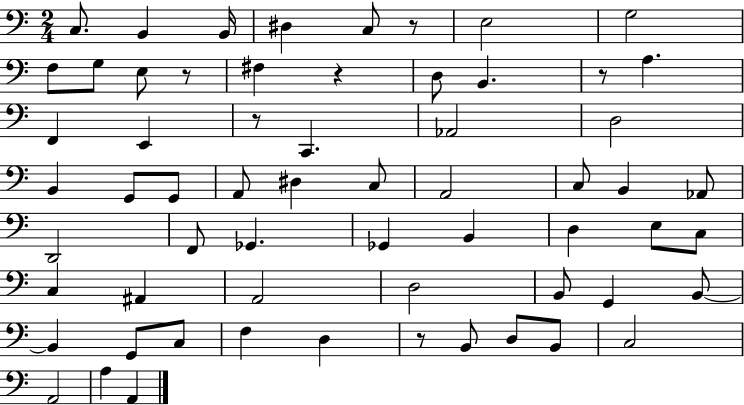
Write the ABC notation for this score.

X:1
T:
M:2/4
L:1/8
K:C clef=bass
C,3/2 B,,2 B,,/2 | ^D,2 C, z | E,4 | G,4 |
F, G, E, z | ^F,2 z2 | D, B,,3 | z A,3 |
F,,2 E,,2 | z C,,3 | _A,,4 | D,4 |
B,,2 G,, G,, | A,, ^D,2 C, | A,,4 | C, B,,2 _A,, |
D,,4 | F,, _G,,3 | _G,,2 B,,2 | D,2 E, C, |
C,2 ^A,,2 | A,,4 | D,4 | B,, G,,2 B,,- |
B,,2 G,, C, | F,2 D,2 | z B,, D, B,, | C,4 |
A,,4 | A,2 A,,2 |]